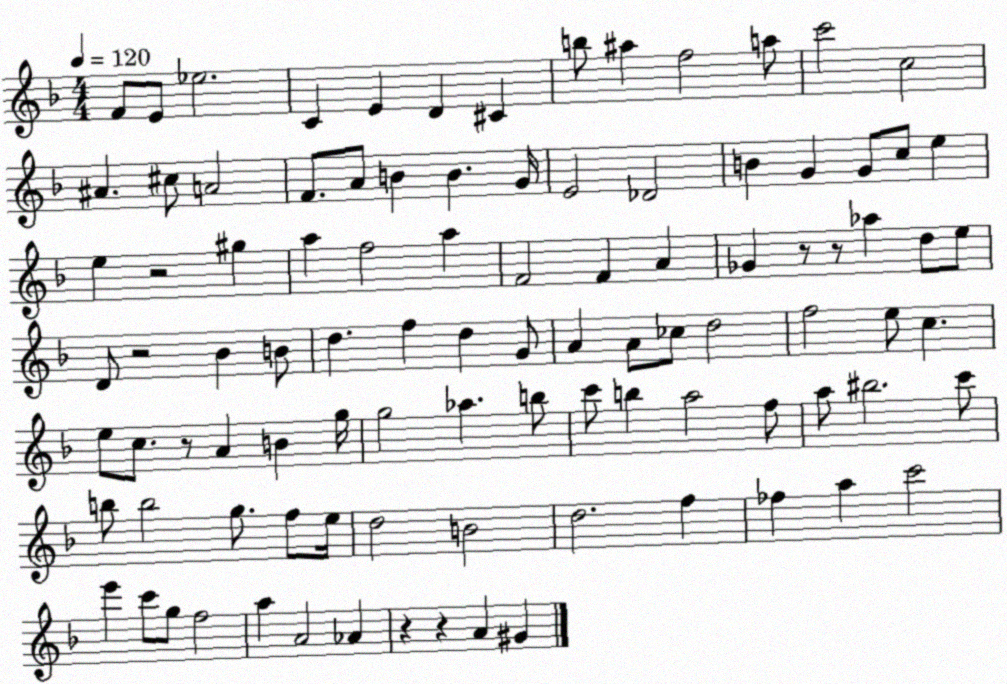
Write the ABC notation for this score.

X:1
T:
M:4/4
L:1/8
Q:1/4=120
K:F
F E _e6 | C2 E2 D2 ^C2 | =b ^a2 f4 =a | c'4 c4 |
^A3 ^c =A4 | F3/2 A =B2 =B3 G/2 | E4 _D4 | =B2 G2 G c e2 |
e2 z4 ^g2 | a2 f4 a2 | F4 F2 A2 | _G2 z z _a2 d e |
D z4 B2 =B | d3 f2 d2 G | A2 A _c d4 | f4 e c3 |
e c3/2 z A2 =B2 g/2 | g4 _a3 =b | c' =b2 a4 f | a ^b6 c' |
=b =b4 g3/2 f e/2 | d4 =B4 | d6 f2 | _f2 a2 c'4 |
e'2 c' g f4 | a2 A4 _A2 | z2 z2 A2 ^G2 |]